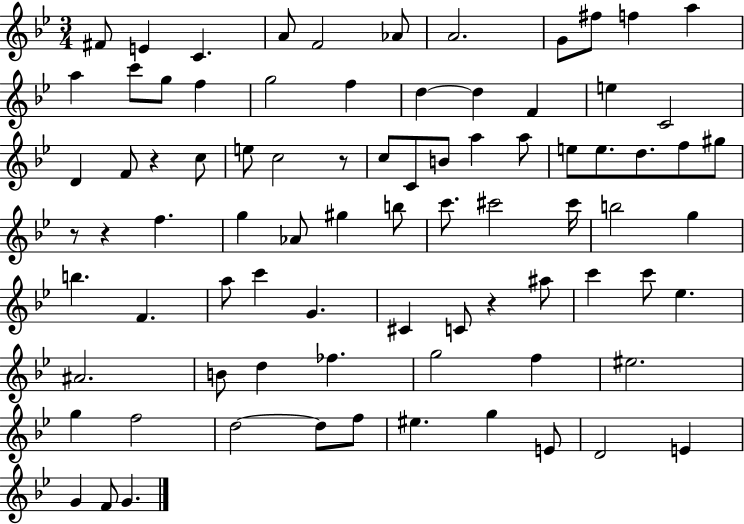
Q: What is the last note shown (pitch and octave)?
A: G4